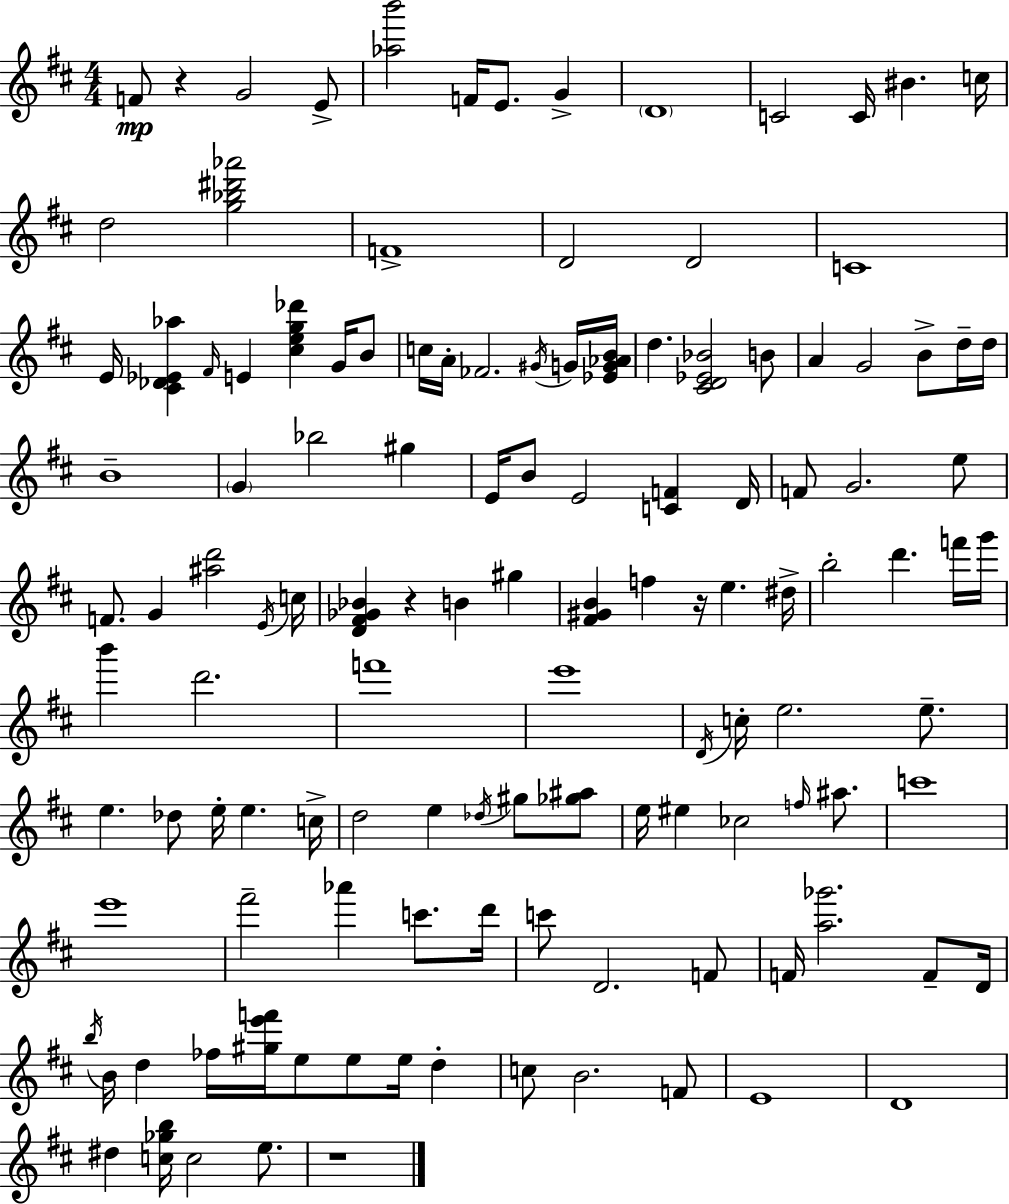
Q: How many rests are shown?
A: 4